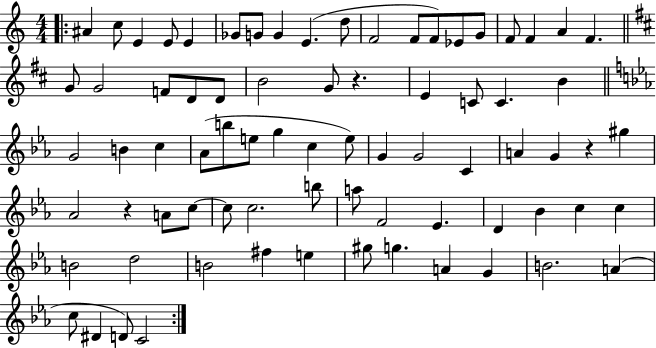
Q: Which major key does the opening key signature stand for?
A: C major